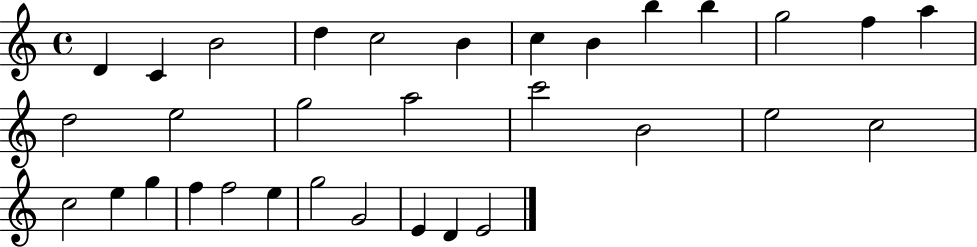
D4/q C4/q B4/h D5/q C5/h B4/q C5/q B4/q B5/q B5/q G5/h F5/q A5/q D5/h E5/h G5/h A5/h C6/h B4/h E5/h C5/h C5/h E5/q G5/q F5/q F5/h E5/q G5/h G4/h E4/q D4/q E4/h